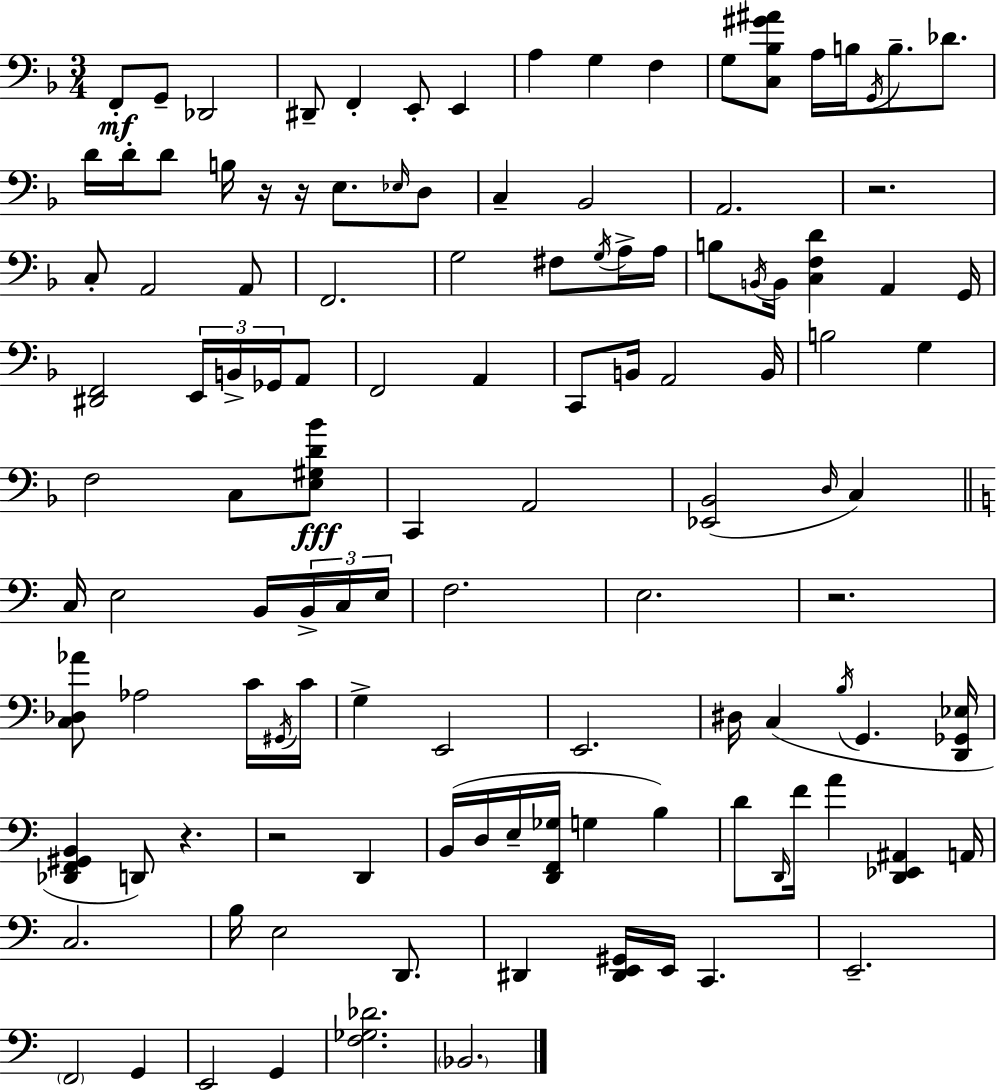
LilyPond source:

{
  \clef bass
  \numericTimeSignature
  \time 3/4
  \key f \major
  f,8-.\mf g,8-- des,2 | dis,8-- f,4-. e,8-. e,4 | a4 g4 f4 | g8 <c bes gis' ais'>8 a16 b16 \acciaccatura { g,16 } b8.-- des'8. | \break d'16 d'16-. d'8 b16 r16 r16 e8. \grace { ees16 } d8 | c4-- bes,2 | a,2. | r2. | \break c8-. a,2 a,8 | f,2. | g2 fis8 \acciaccatura { g16 } a16-> a16 | b8 \acciaccatura { b,16 } b,16 <c f d'>4 a,4 g,16 | \break <dis, f,>2 \tuplet 3/2 { e,16 b,16-> ges,16 } a,8 | f,2 a,4 | c,8 b,16 a,2 b,16 | b2 g4 | \break f2 c8 <e gis d' bes'>8\fff | c,4 a,2 | <ees, bes,>2( \grace { d16 } c4) | \bar "||" \break \key c \major c16 e2 b,16 \tuplet 3/2 { b,16-> c16 e16 } | f2. | e2. | r2. | \break <c des aes'>8 aes2 c'16 \acciaccatura { gis,16 } c'16 | g4-> e,2 | e,2. | dis16 c4( \acciaccatura { b16 } g,4. <d, ges, ees>16 | \break <des, f, gis, b,>4 d,8) r4. | r2 d,4 | b,16( d16 e16-- <d, f, ges>16 g4 b4) | d'8 \grace { d,16 } f'16 a'4 <d, ees, ais,>4 a,16 | \break c2. | b16 e2 d,8. | dis,4 <dis, e, gis,>16 e,16 c,4. | e,2.-- | \break \parenthesize f,2 g,4 | e,2 g,4 | <f ges des'>2. | \parenthesize bes,2. | \break \bar "|."
}